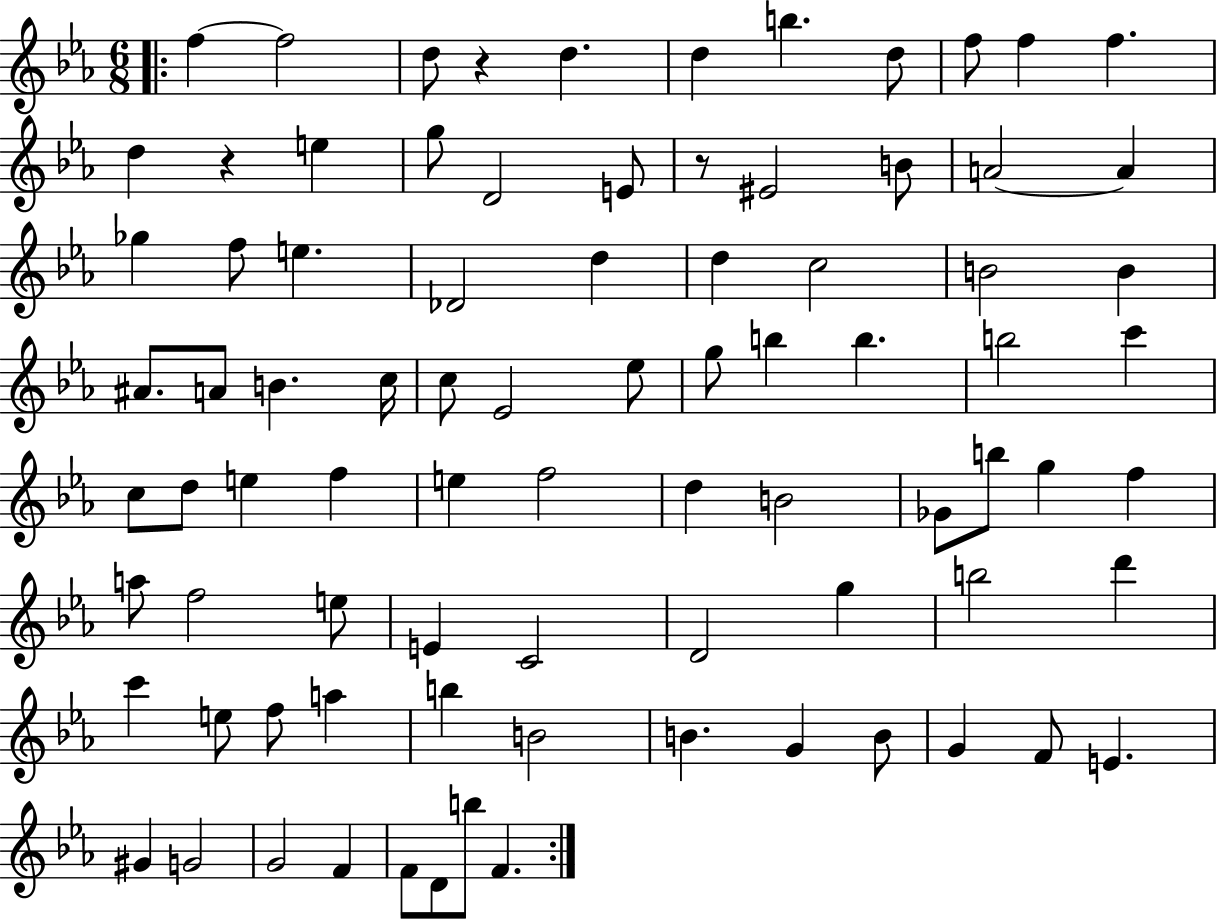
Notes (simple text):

F5/q F5/h D5/e R/q D5/q. D5/q B5/q. D5/e F5/e F5/q F5/q. D5/q R/q E5/q G5/e D4/h E4/e R/e E#4/h B4/e A4/h A4/q Gb5/q F5/e E5/q. Db4/h D5/q D5/q C5/h B4/h B4/q A#4/e. A4/e B4/q. C5/s C5/e Eb4/h Eb5/e G5/e B5/q B5/q. B5/h C6/q C5/e D5/e E5/q F5/q E5/q F5/h D5/q B4/h Gb4/e B5/e G5/q F5/q A5/e F5/h E5/e E4/q C4/h D4/h G5/q B5/h D6/q C6/q E5/e F5/e A5/q B5/q B4/h B4/q. G4/q B4/e G4/q F4/e E4/q. G#4/q G4/h G4/h F4/q F4/e D4/e B5/e F4/q.